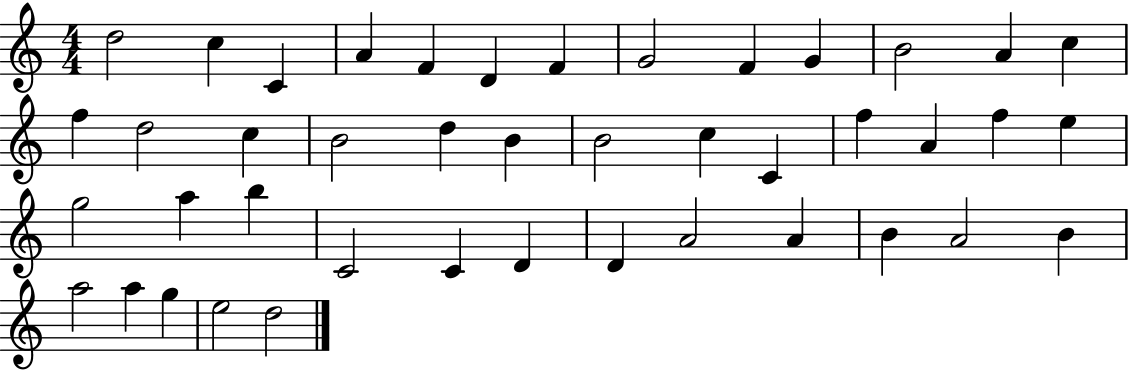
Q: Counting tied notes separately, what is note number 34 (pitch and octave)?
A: A4